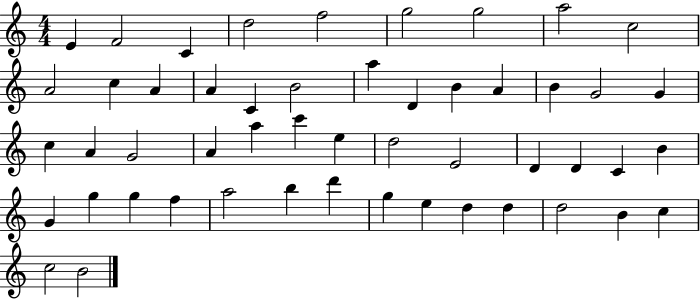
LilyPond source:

{
  \clef treble
  \numericTimeSignature
  \time 4/4
  \key c \major
  e'4 f'2 c'4 | d''2 f''2 | g''2 g''2 | a''2 c''2 | \break a'2 c''4 a'4 | a'4 c'4 b'2 | a''4 d'4 b'4 a'4 | b'4 g'2 g'4 | \break c''4 a'4 g'2 | a'4 a''4 c'''4 e''4 | d''2 e'2 | d'4 d'4 c'4 b'4 | \break g'4 g''4 g''4 f''4 | a''2 b''4 d'''4 | g''4 e''4 d''4 d''4 | d''2 b'4 c''4 | \break c''2 b'2 | \bar "|."
}